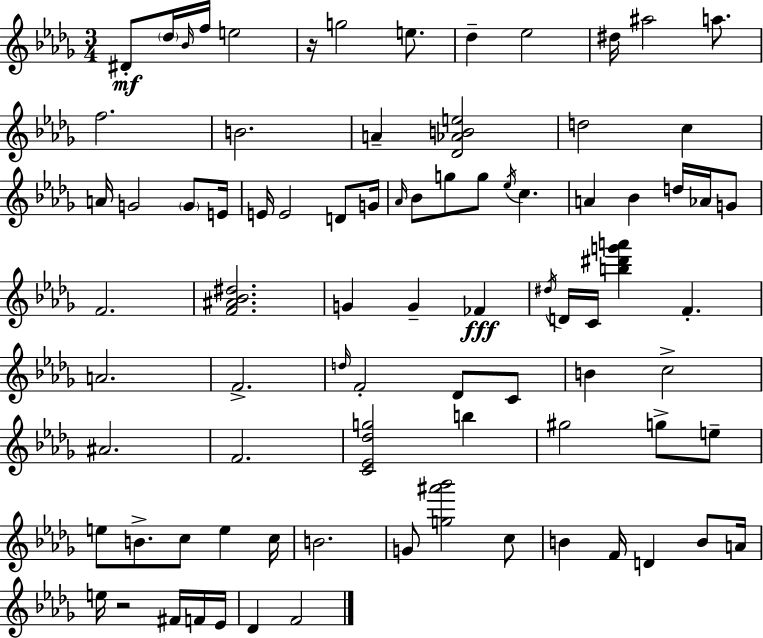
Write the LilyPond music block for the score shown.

{
  \clef treble
  \numericTimeSignature
  \time 3/4
  \key bes \minor
  dis'8-.\mf \parenthesize des''16 \grace { bes'16 } f''16 e''2 | r16 g''2 e''8. | des''4-- ees''2 | dis''16 ais''2 a''8. | \break f''2. | b'2. | a'4-- <des' aes' b' e''>2 | d''2 c''4 | \break a'16 g'2 \parenthesize g'8 e'16 | e'16 e'2 d'8 g'16 | \grace { aes'16 } bes'8 g''8 g''8 \acciaccatura { ees''16 } c''4. | a'4 bes'4 d''16 aes'16 g'8 | \break f'2. | <f' ais' bes' dis''>2. | g'4 g'4-- fes'4\fff | \acciaccatura { dis''16 } d'16 c'16 <b'' dis''' g''' a'''>4 f'4.-. | \break a'2. | f'2.-> | \grace { d''16 } f'2-. des'8 c'8 | b'4 c''2-> | \break ais'2. | f'2. | <c' ees' des'' g''>2 b''4 | gis''2 g''8-> e''8-- | \break e''8 b'8.-> c''8 e''4 c''16 | b'2. | g'8 <g'' ais''' bes'''>2 c''8 | b'4 f'16 d'4 b'8 a'16 | \break e''16 r2 fis'16 f'16 ees'16 | des'4 f'2 | \bar "|."
}